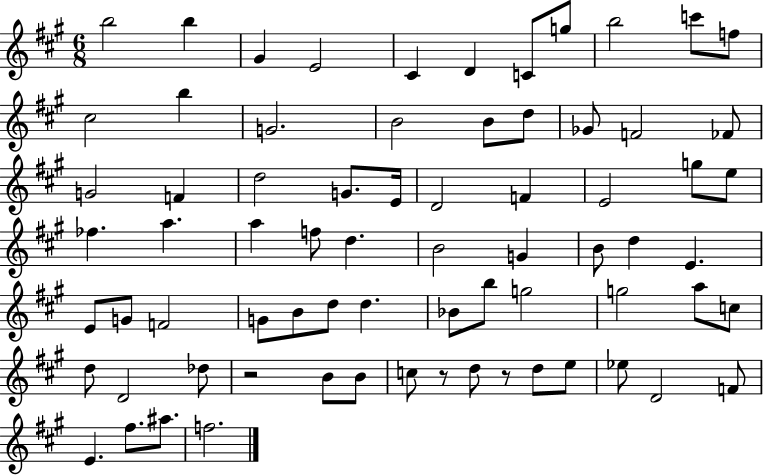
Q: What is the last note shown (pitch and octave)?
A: F5